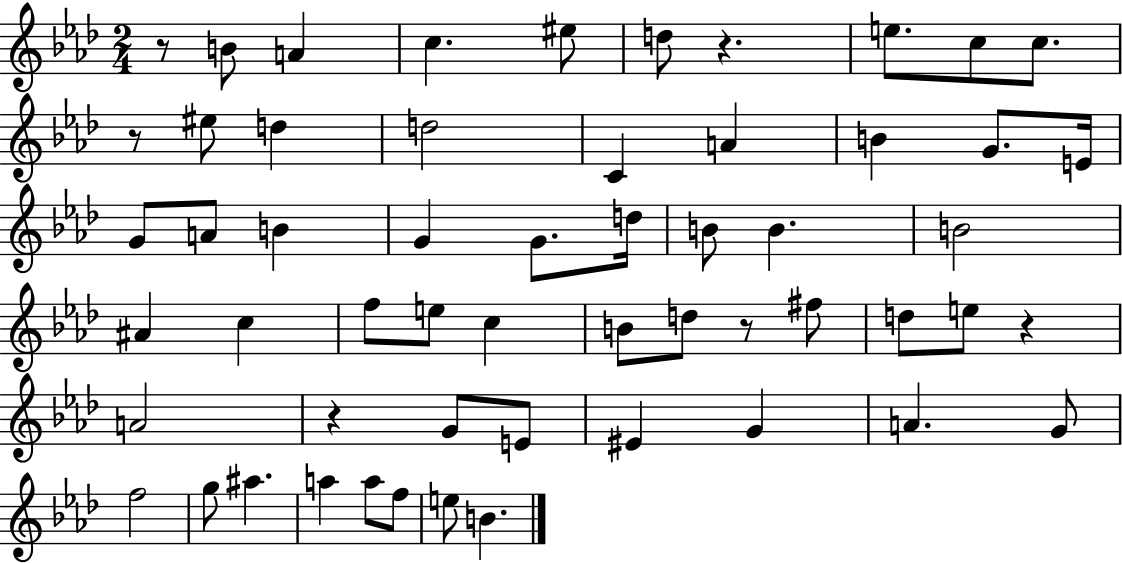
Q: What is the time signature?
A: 2/4